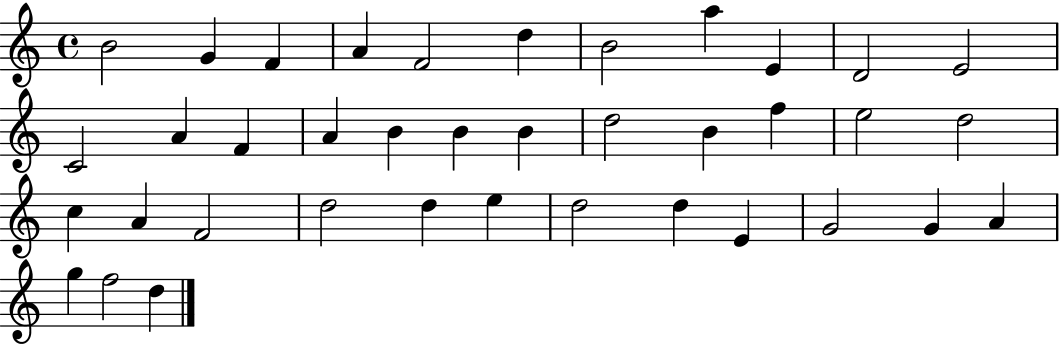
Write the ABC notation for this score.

X:1
T:
M:C
L:1/8
K:C
B4 G2 F2 | A2 F4 d2 | B4 a2 E2 | D4 E4 |
C4 A2 F2 | A2 B2 B2 B2 | d4 B2 f2 | e4 d4 |
c2 A2 F4 | d4 d2 e2 | d4 d2 E2 | G4 G2 A2 |
g2 f4 d2 |]